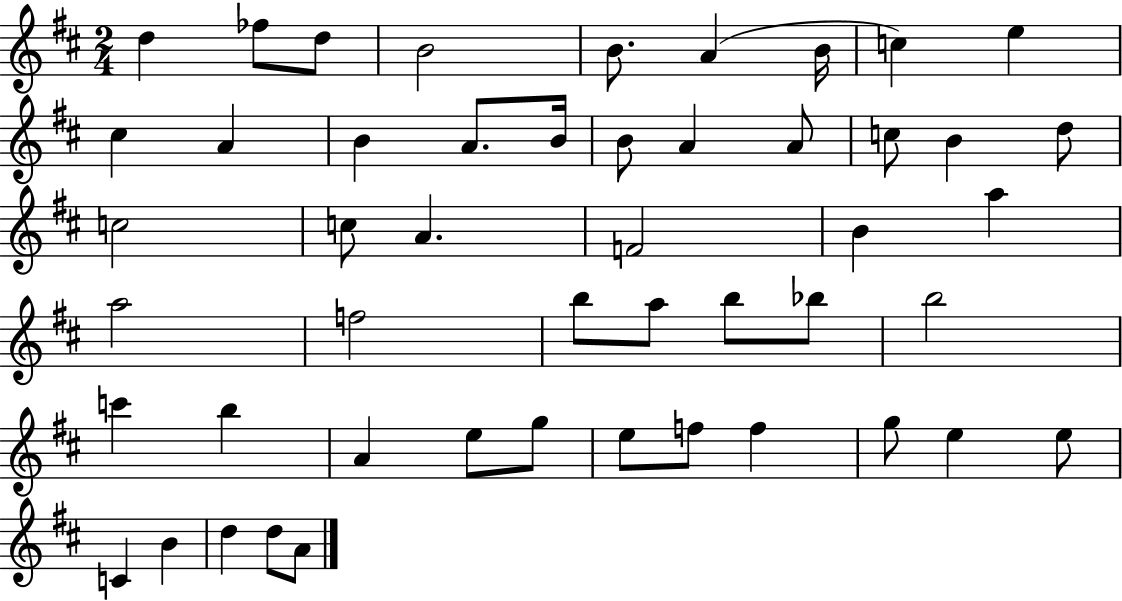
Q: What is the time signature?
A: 2/4